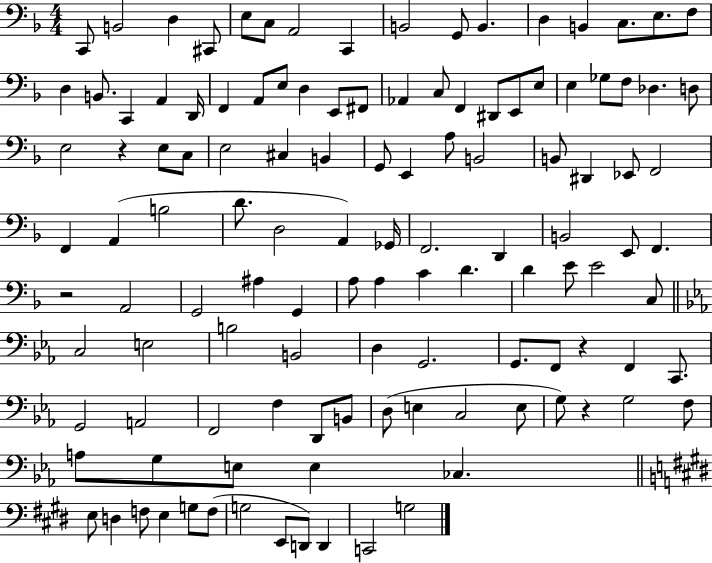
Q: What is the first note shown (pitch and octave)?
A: C2